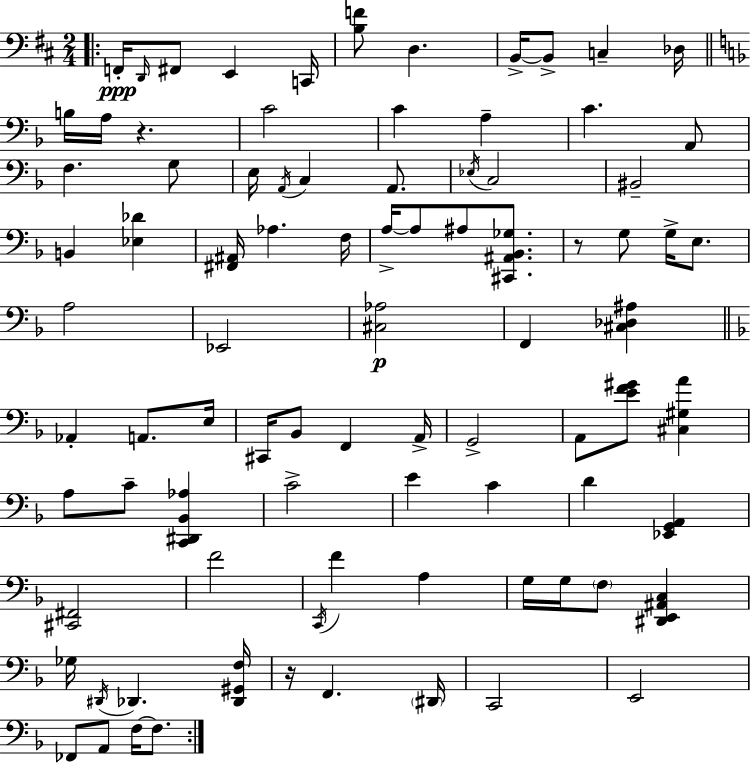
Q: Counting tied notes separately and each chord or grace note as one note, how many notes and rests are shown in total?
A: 87